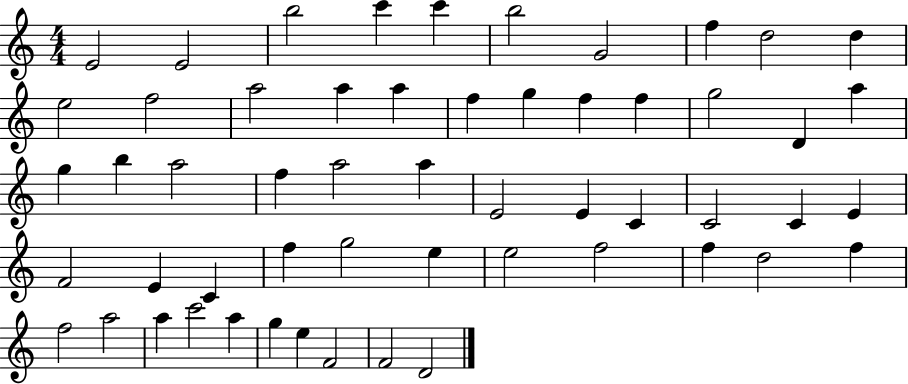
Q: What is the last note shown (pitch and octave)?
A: D4